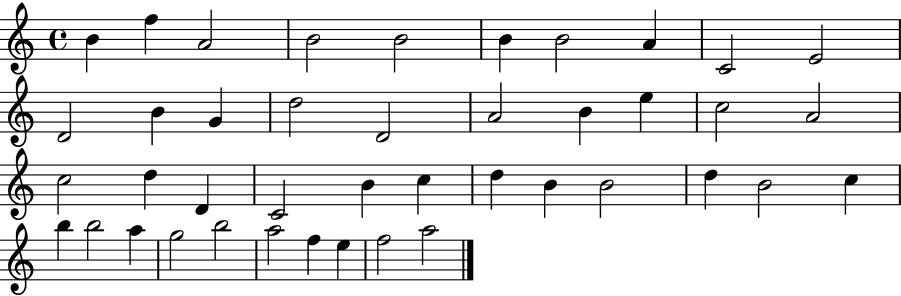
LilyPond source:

{
  \clef treble
  \time 4/4
  \defaultTimeSignature
  \key c \major
  b'4 f''4 a'2 | b'2 b'2 | b'4 b'2 a'4 | c'2 e'2 | \break d'2 b'4 g'4 | d''2 d'2 | a'2 b'4 e''4 | c''2 a'2 | \break c''2 d''4 d'4 | c'2 b'4 c''4 | d''4 b'4 b'2 | d''4 b'2 c''4 | \break b''4 b''2 a''4 | g''2 b''2 | a''2 f''4 e''4 | f''2 a''2 | \break \bar "|."
}